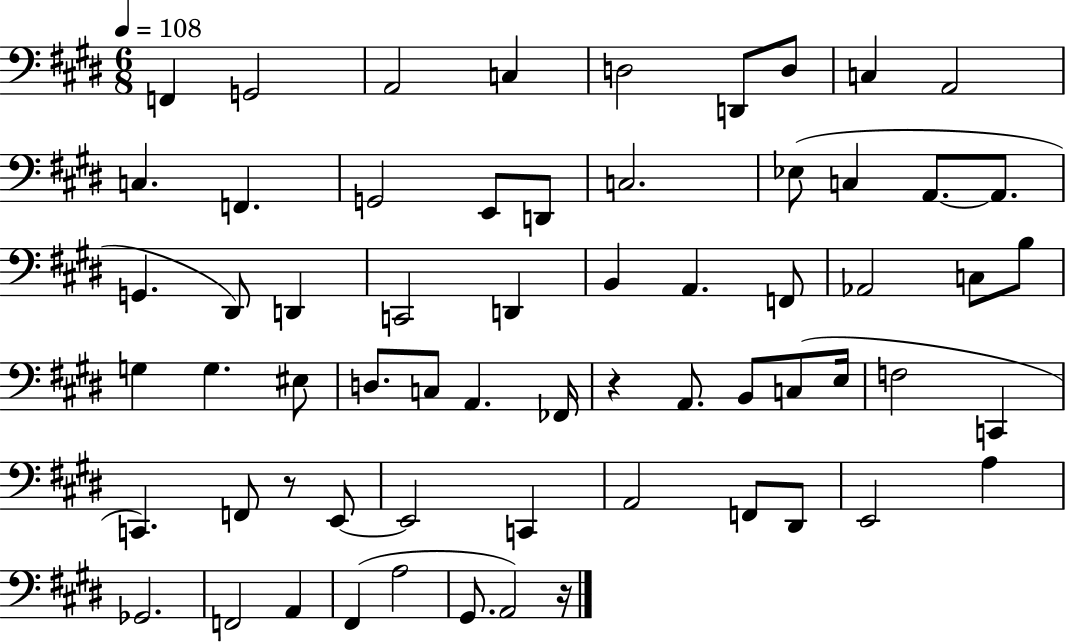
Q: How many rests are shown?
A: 3